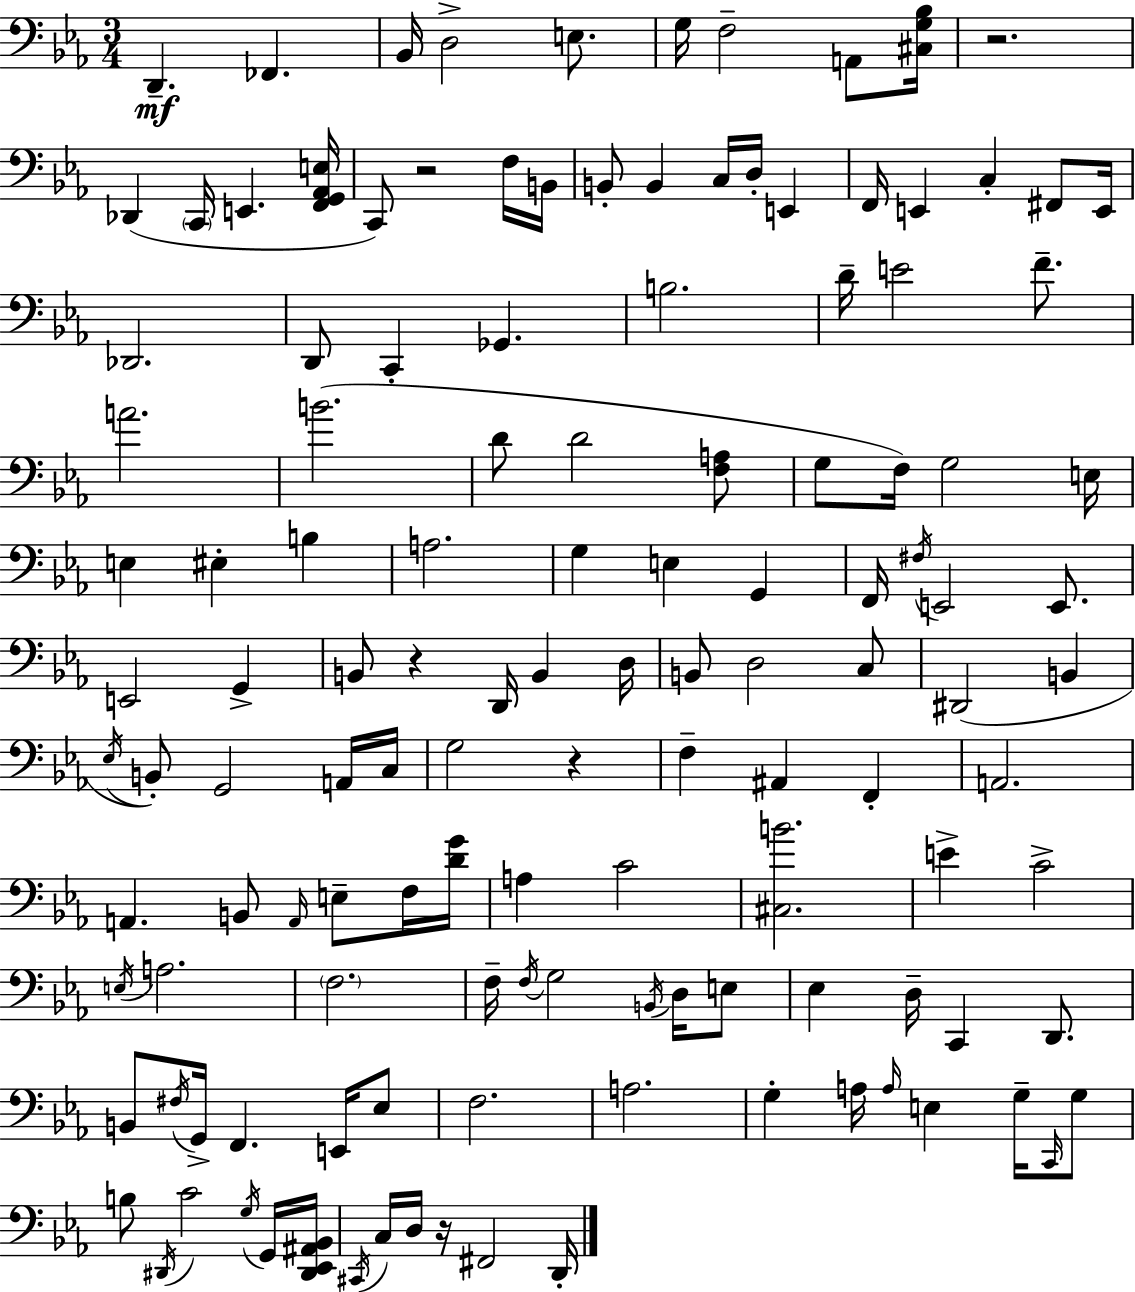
D2/q. Fb2/q. Bb2/s D3/h E3/e. G3/s F3/h A2/e [C#3,G3,Bb3]/s R/h. Db2/q C2/s E2/q. [F2,G2,Ab2,E3]/s C2/e R/h F3/s B2/s B2/e B2/q C3/s D3/s E2/q F2/s E2/q C3/q F#2/e E2/s Db2/h. D2/e C2/q Gb2/q. B3/h. D4/s E4/h F4/e. A4/h. B4/h. D4/e D4/h [F3,A3]/e G3/e F3/s G3/h E3/s E3/q E#3/q B3/q A3/h. G3/q E3/q G2/q F2/s {F#3/s} E2/h E2/e. E2/h G2/q B2/e R/q D2/s B2/q D3/s B2/e D3/h C3/e D#2/h B2/q {Eb3/s} B2/e G2/h A2/s C3/s G3/h R/q F3/q A#2/q F2/q A2/h. A2/q. B2/e {A2/s} E3/e F3/s [D4,G4]/s A3/q C4/h [C#3,B4]/h. E4/q C4/h {E3/s} A3/h. F3/h. F3/s {F3/s} G3/h {B2/s} D3/s E3/e Eb3/q D3/s C2/q D2/e. B2/e {F#3/s} G2/s F2/q. E2/s Eb3/e F3/h. A3/h. G3/q A3/s {A3/s} E3/q G3/s {C2/s} G3/e B3/e {D#2/s} C4/h {G3/s} G2/s [D#2,Eb2,A#2,Bb2]/s {C#2/s} C3/s D3/s R/s F#2/h D2/s